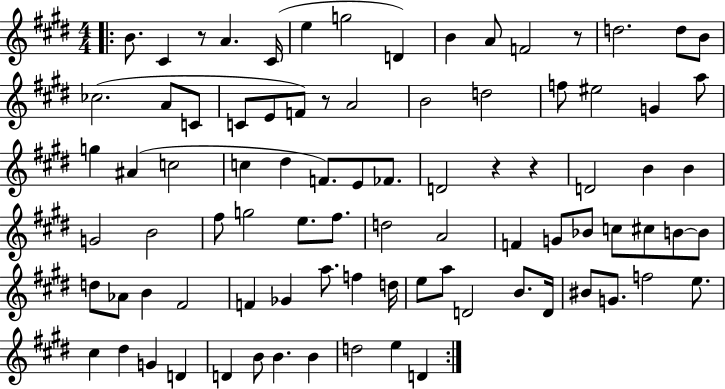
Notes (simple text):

B4/e. C#4/q R/e A4/q. C#4/s E5/q G5/h D4/q B4/q A4/e F4/h R/e D5/h. D5/e B4/e Cb5/h. A4/e C4/e C4/e E4/e F4/e R/e A4/h B4/h D5/h F5/e E#5/h G4/q A5/e G5/q A#4/q C5/h C5/q D#5/q F4/e. E4/e Fb4/e. D4/h R/q R/q D4/h B4/q B4/q G4/h B4/h F#5/e G5/h E5/e. F#5/e. D5/h A4/h F4/q G4/e Bb4/e C5/e C#5/e B4/e B4/e D5/e Ab4/e B4/q F#4/h F4/q Gb4/q A5/e. F5/q D5/s E5/e A5/e D4/h B4/e. D4/s B#4/e G4/e. F5/h E5/e. C#5/q D#5/q G4/q D4/q D4/q B4/e B4/q. B4/q D5/h E5/q D4/q